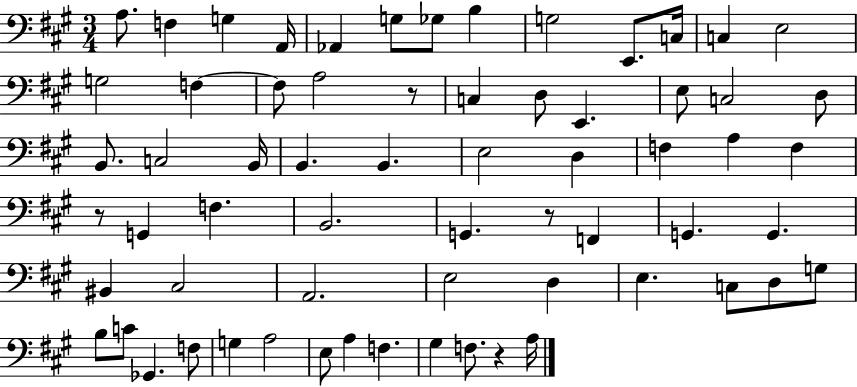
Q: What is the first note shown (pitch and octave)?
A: A3